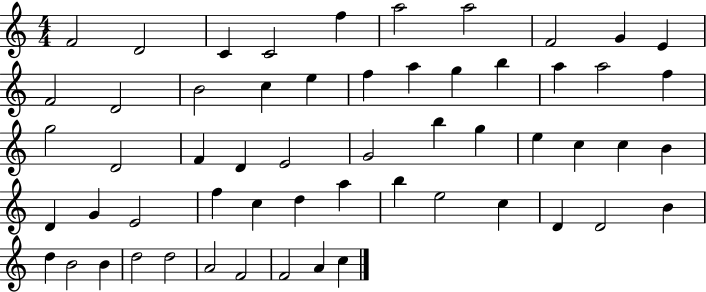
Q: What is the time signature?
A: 4/4